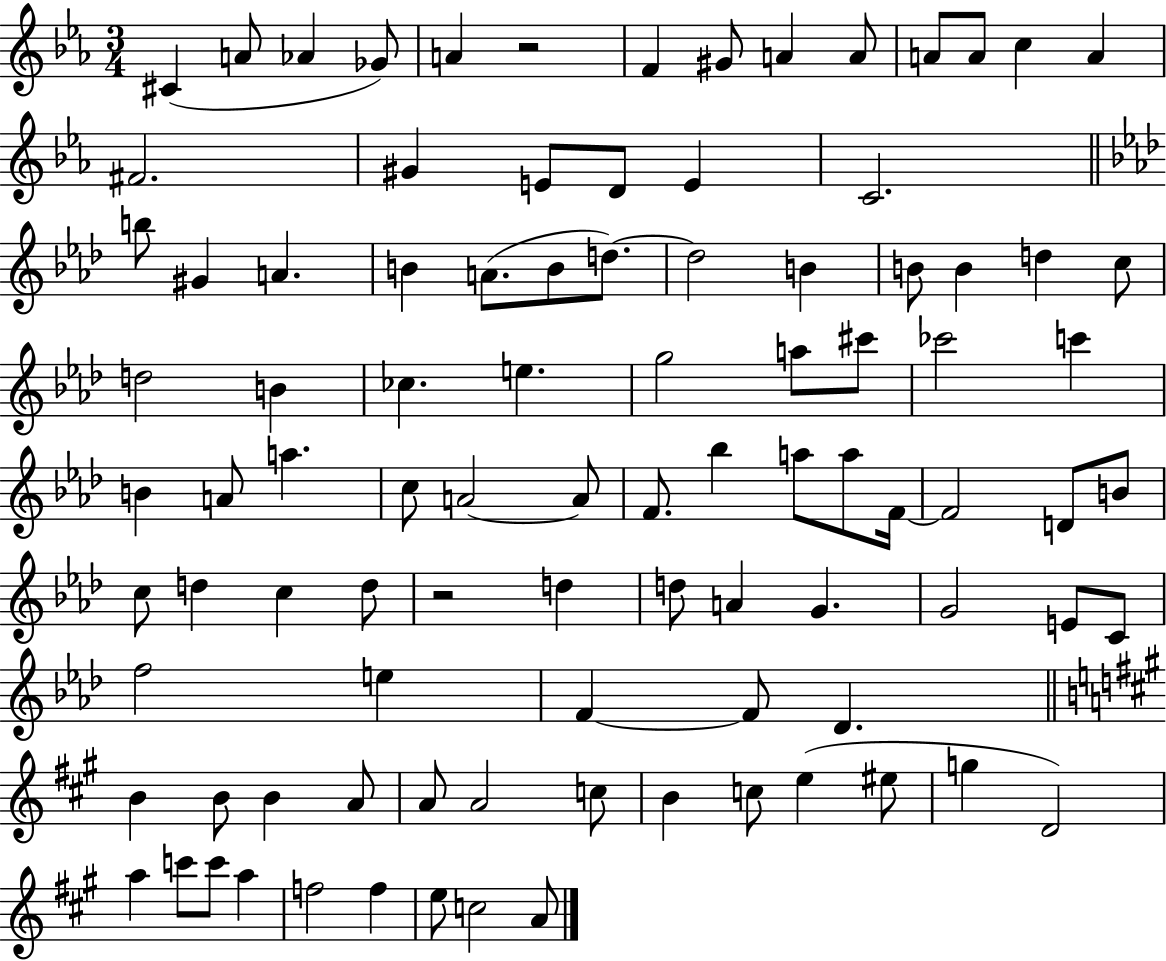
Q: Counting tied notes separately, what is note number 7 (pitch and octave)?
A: G#4